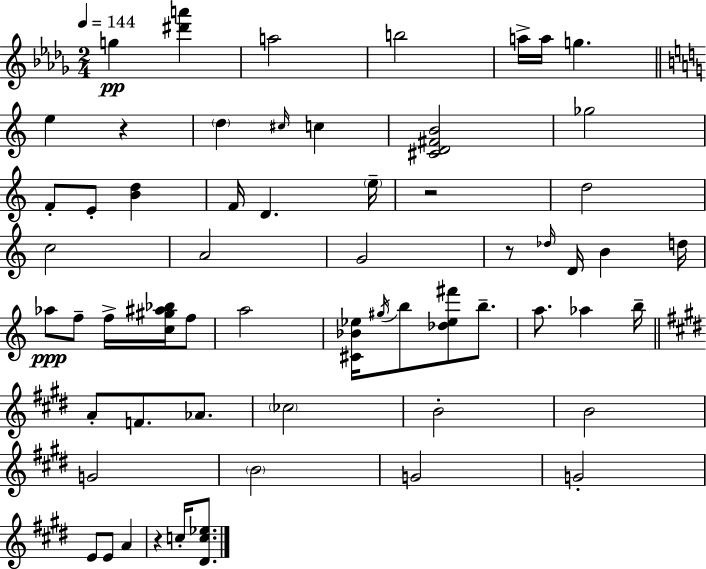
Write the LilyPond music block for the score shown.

{
  \clef treble
  \numericTimeSignature
  \time 2/4
  \key bes \minor
  \tempo 4 = 144
  g''4\pp <dis''' a'''>4 | a''2 | b''2 | a''16-> a''16 g''4. | \break \bar "||" \break \key a \minor e''4 r4 | \parenthesize d''4 \grace { cis''16 } c''4 | <cis' d' fis' b'>2 | ges''2 | \break f'8-. e'8-. <b' d''>4 | f'16 d'4. \parenthesize e''16-- | r2 | d''2 | \break c''2 | a'2 | g'2 | r8 \grace { des''16 } d'16 b'4 d''16 | \break aes''8\ppp f''8-- f''16-> <c'' gis'' ais'' bes''>16 f''8 | a''2 | <cis' bes' ees''>16 \acciaccatura { gis''16 } b''8 <des'' ees'' fis'''>8 b''8.-- | a''8. aes''4 b''16-- | \break \bar "||" \break \key e \major a'8-. f'8. aes'8. | \parenthesize ces''2 | b'2-. | b'2 | \break g'2 | \parenthesize b'2 | g'2 | g'2-. | \break e'8 e'8 a'4 | r4 c''16-. <dis' c'' ees''>8. | \bar "|."
}